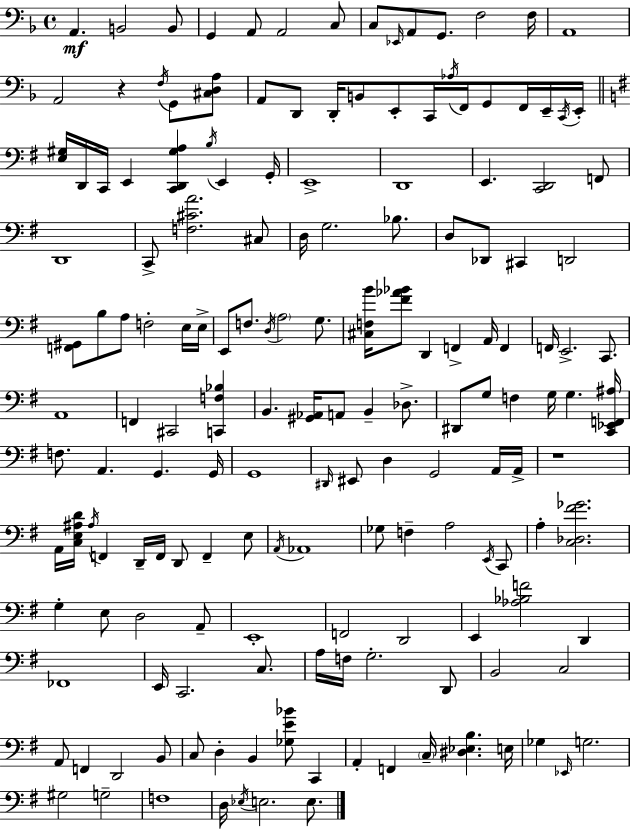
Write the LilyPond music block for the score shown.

{
  \clef bass
  \time 4/4
  \defaultTimeSignature
  \key d \minor
  a,4.\mf b,2 b,8 | g,4 a,8 a,2 c8 | c8 \grace { ees,16 } a,8 g,8. f2 f16 | a,1 | \break a,2 r4 \acciaccatura { f16 } g,8 <cis d a>8 | a,8 d,8 d,16-. b,8 e,8-. c,16 \acciaccatura { aes16 } f,16 g,8 f,16 e,16-- \acciaccatura { c,16 } e,16-. | \bar "||" \break \key g \major <e gis>16 d,16 c,16 e,4 <c, d, gis a>4 \acciaccatura { b16 } e,4 g,16-. | e,1-> | d,1 | e,4. <c, d,>2 f,8 | \break d,1 | c,8-> <f cis' a'>2. cis8 | d16 g2. bes8. | d8 des,8 cis,4 d,2 | \break <f, gis,>8 b8 a8 f2-. e16 e16-> | e,8 f8. \acciaccatura { d16 } \parenthesize a2 g8. | <cis f b'>16 <fis' aes' bes'>8 d,4 f,4-> a,16 f,4 | f,16 e,2.-> c,8. | \break a,1 | f,4 cis,2 <c, f bes>4 | b,4. <gis, aes,>16 a,8 b,4-- des8.-> | dis,8 g8 f4 g16 g4. <c, ees, f, ais>16 | \break f8. a,4. g,4. g,16 | g,1 | \grace { dis,16 } eis,8 d4 g,2 a,16 a,16-> | r1 | \break a,16 <c e ais d'>16 \acciaccatura { ais16 } f,4 d,16-- f,16 d,8 f,4-- e8 | \acciaccatura { a,16 } aes,1 | ges8 f4-- a2 \acciaccatura { e,16 } c,8 | a4-. <c des fis' ges'>2. | \break g4-. e8 d2 a,8-- | e,1-. | f,2 d,2 | e,4 <aes bes f'>2 d,4 | \break fes,1 | e,16 c,2. c8. | a16 f16 g2.-. d,8 | b,2 c2 | \break a,8 f,4 d,2 b,8 | c8 d4-. b,4 <ges e' bes'>8 c,4 | a,4-. f,4 \parenthesize c16-- <dis ees b>4. e16 | ges4 \grace { ees,16 } g2. | \break gis2 g2-- | f1 | d16 \acciaccatura { ees16 } e2. e8. | \bar "|."
}